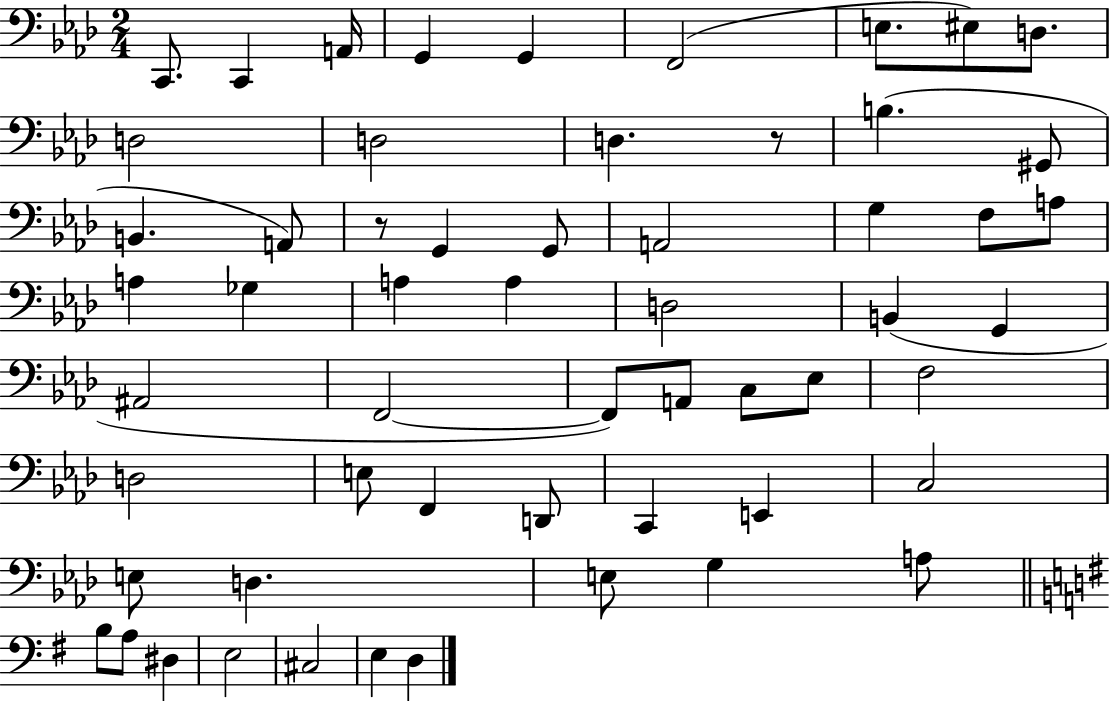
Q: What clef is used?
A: bass